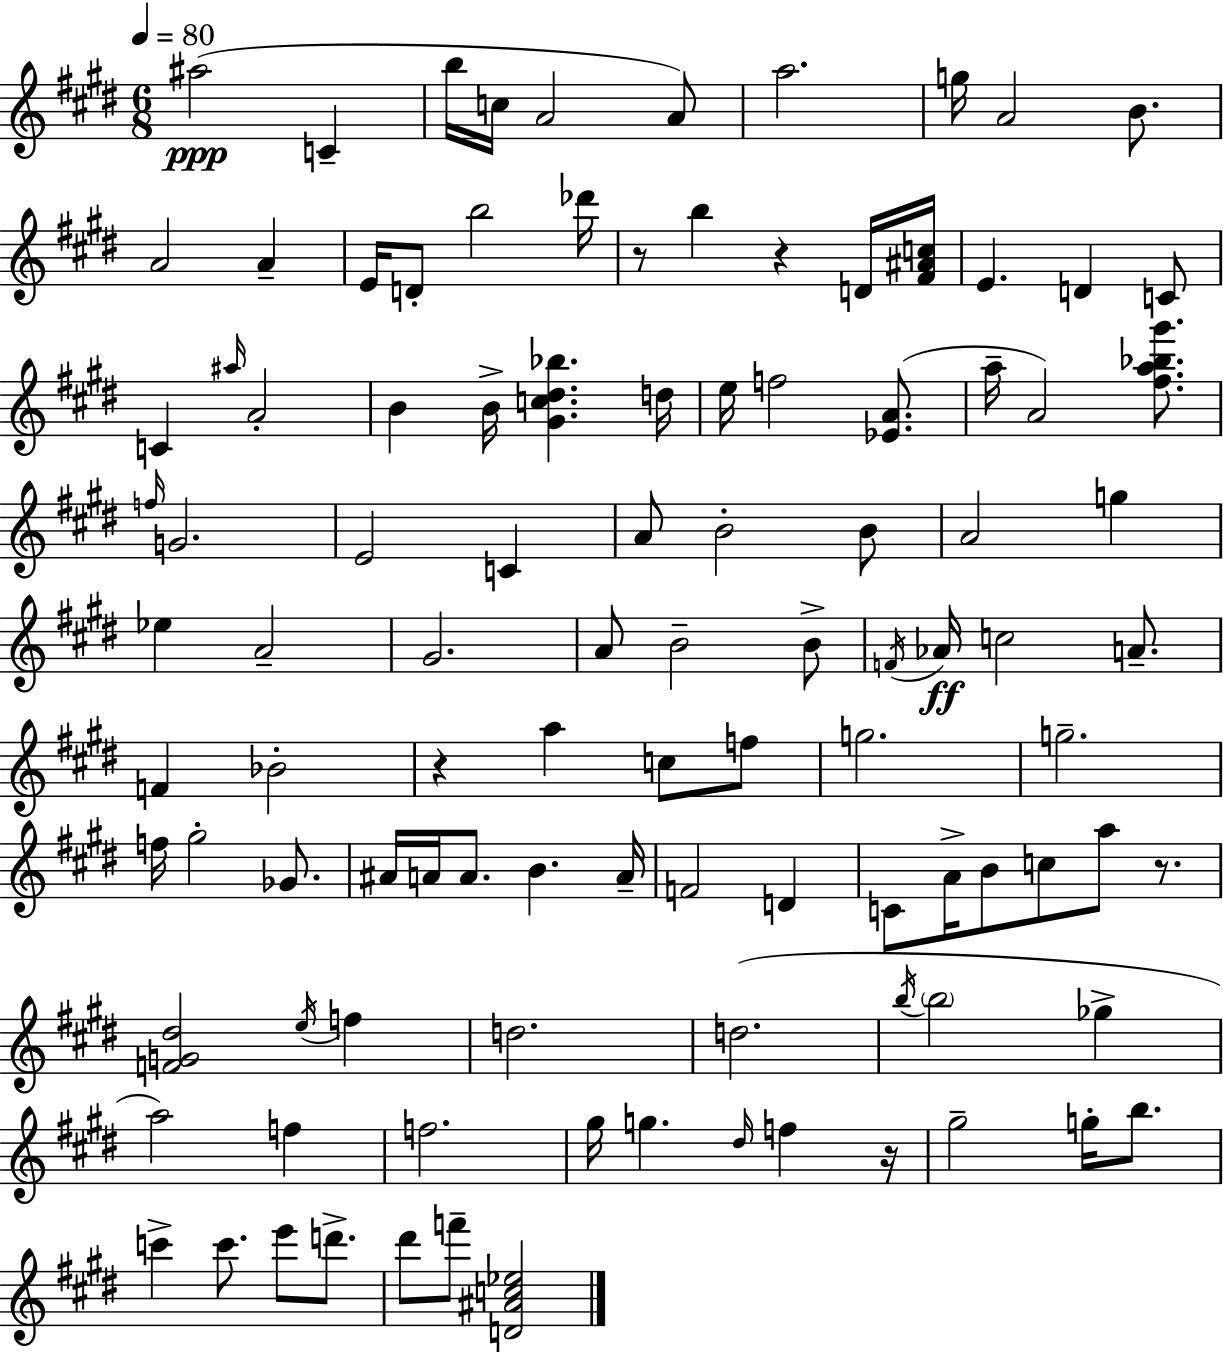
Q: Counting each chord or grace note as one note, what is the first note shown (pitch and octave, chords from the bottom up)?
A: A#5